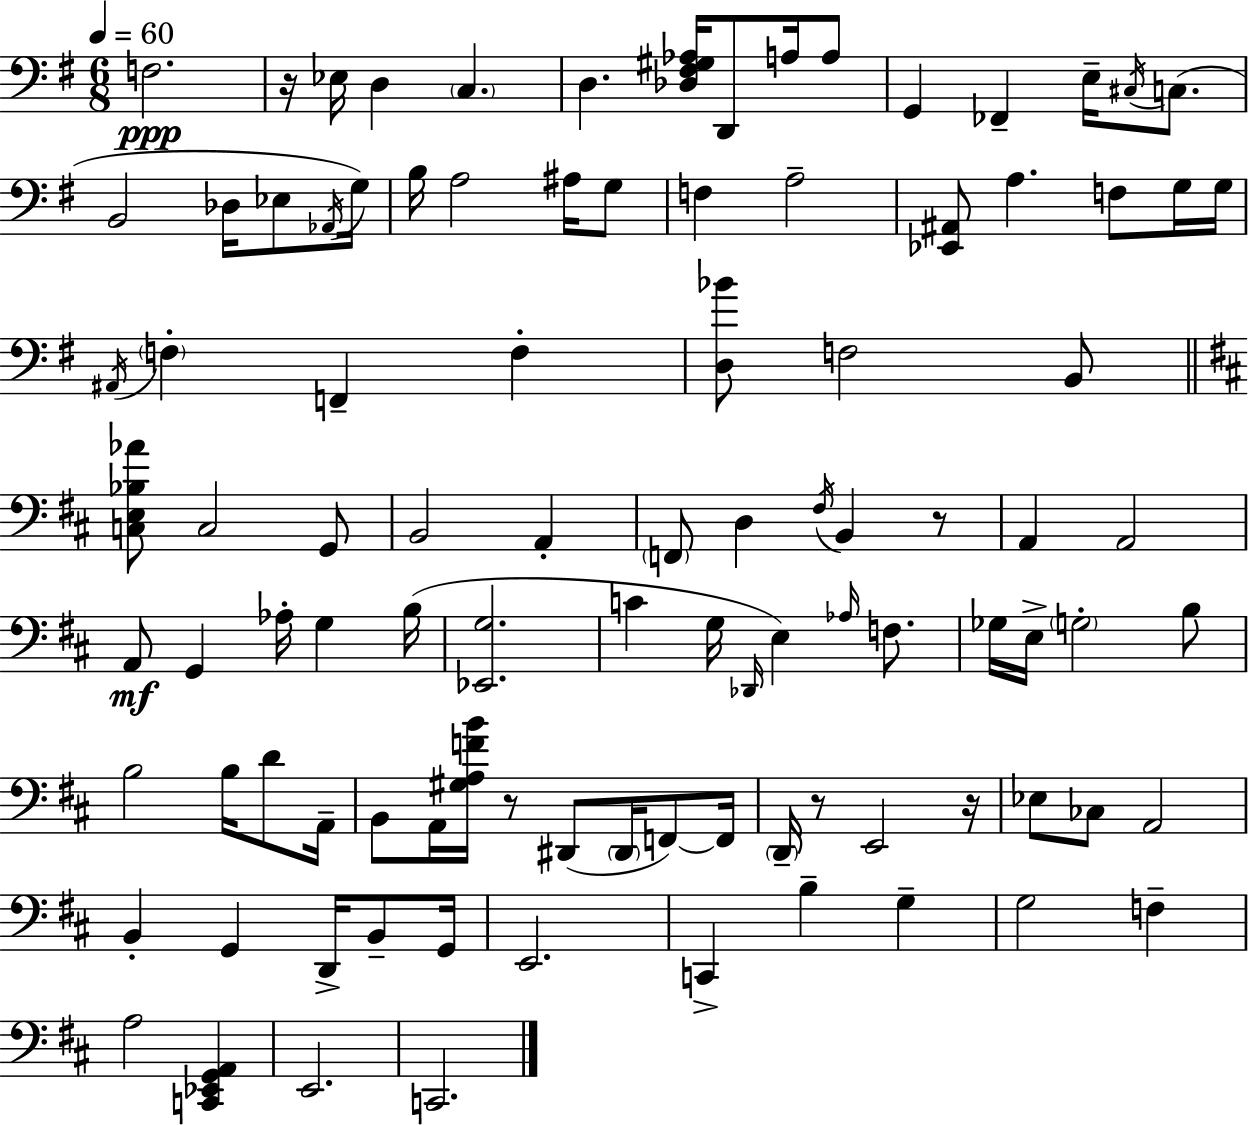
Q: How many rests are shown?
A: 5